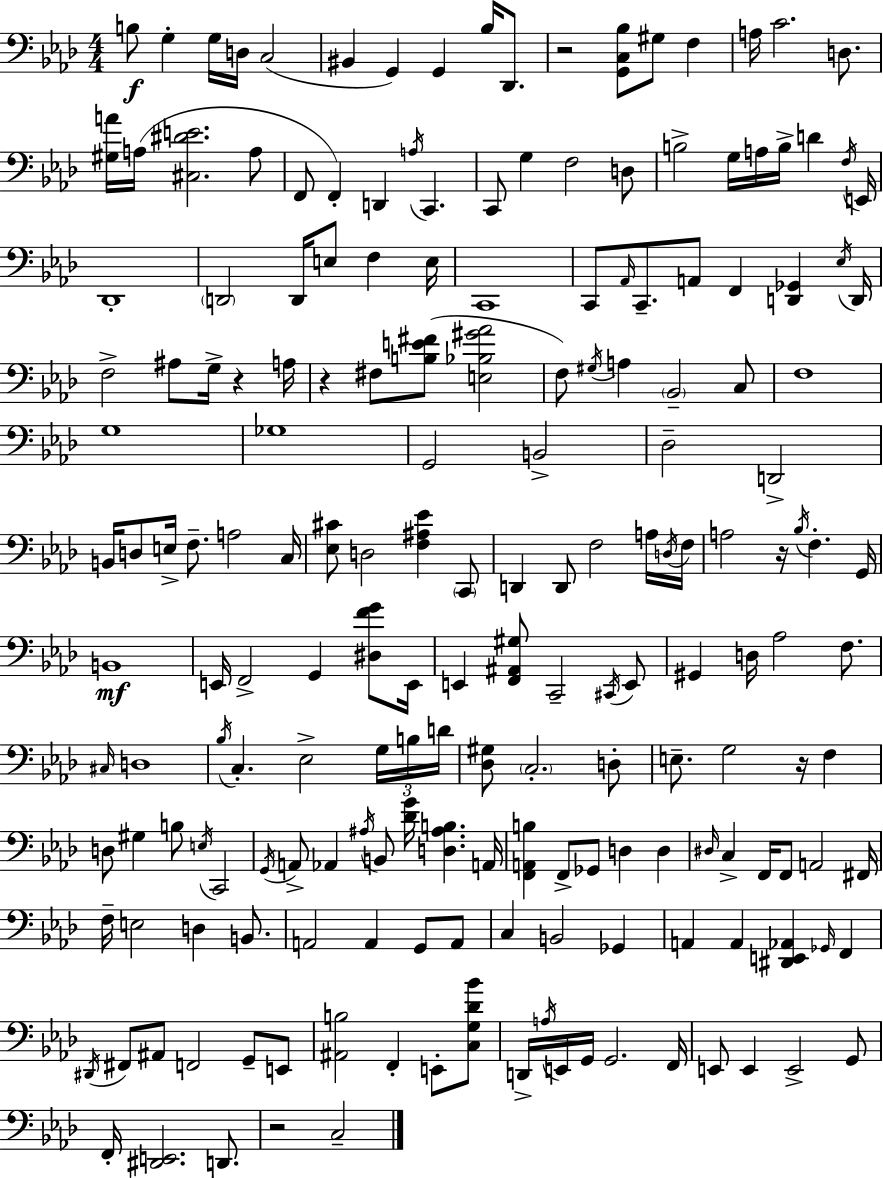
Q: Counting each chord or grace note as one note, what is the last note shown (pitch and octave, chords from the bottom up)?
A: C3